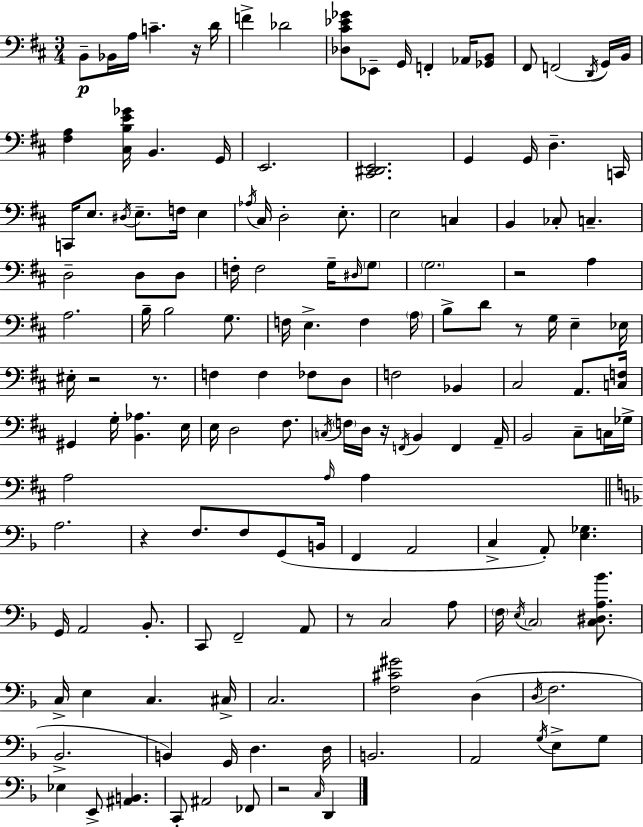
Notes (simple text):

B2/e Bb2/s A3/s C4/q. R/s D4/s F4/q Db4/h [Db3,C#4,Eb4,Gb4]/e Eb2/e G2/s F2/q Ab2/s [Gb2,B2]/e F#2/e F2/h {D2/s} G2/s B2/s [F#3,A3]/q [C#3,B3,E4,Gb4]/s B2/q. G2/s E2/h. [C#2,D#2,E2]/h. G2/q G2/s D3/q. C2/s C2/s E3/e. {D#3/s} E3/e. F3/s E3/q {Ab3/s} C#3/s D3/h E3/e. E3/h C3/q B2/q Cb3/e C3/q. D3/h D3/e D3/e F3/s F3/h G3/s {D#3/s} G3/e G3/h. R/h A3/q A3/h. B3/s B3/h G3/e. F3/s E3/q. F3/q A3/s B3/e D4/e R/e G3/s E3/q Eb3/s E#3/s R/h R/e. F3/q F3/q Fb3/e D3/e F3/h Bb2/q C#3/h A2/e. [C3,F3]/s G#2/q G3/s [B2,Ab3]/q. E3/s E3/s D3/h F#3/e. {C3/s} F3/s D3/s R/s {F2/s} B2/q F2/q A2/s B2/h C#3/e C3/s Gb3/s A3/h {A3/s} A3/q A3/h. R/q F3/e. F3/e G2/e B2/s F2/q A2/h C3/q A2/e [E3,Gb3]/q. G2/s A2/h Bb2/e. C2/e F2/h A2/e R/e C3/h A3/e F3/s {E3/s} C3/h [C3,D#3,A3,Bb4]/e. C3/s E3/q C3/q. C#3/s C3/h. [F3,C#4,G#4]/h D3/q {D3/s} F3/h. Bb2/h. B2/q G2/s D3/q. D3/s B2/h. A2/h {G3/s} E3/e G3/e Eb3/q E2/e [A#2,B2]/q. C2/e A#2/h Fb2/e R/h {C3/s} D2/q